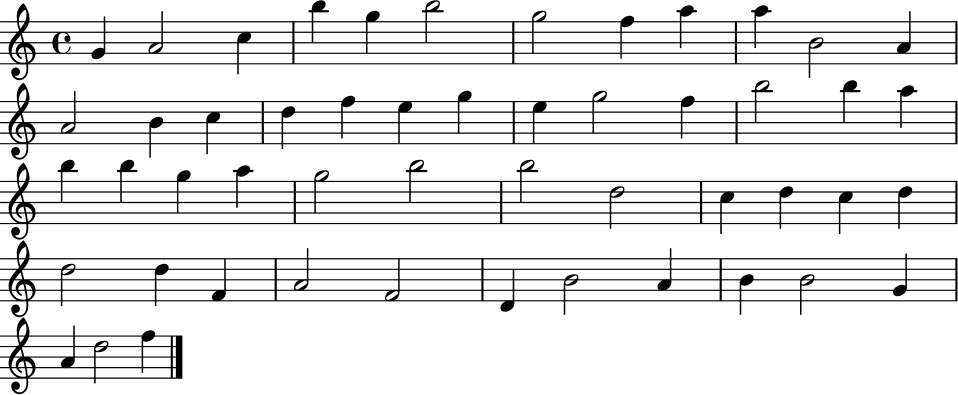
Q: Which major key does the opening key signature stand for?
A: C major